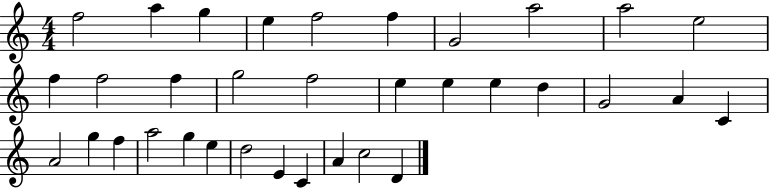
{
  \clef treble
  \numericTimeSignature
  \time 4/4
  \key c \major
  f''2 a''4 g''4 | e''4 f''2 f''4 | g'2 a''2 | a''2 e''2 | \break f''4 f''2 f''4 | g''2 f''2 | e''4 e''4 e''4 d''4 | g'2 a'4 c'4 | \break a'2 g''4 f''4 | a''2 g''4 e''4 | d''2 e'4 c'4 | a'4 c''2 d'4 | \break \bar "|."
}